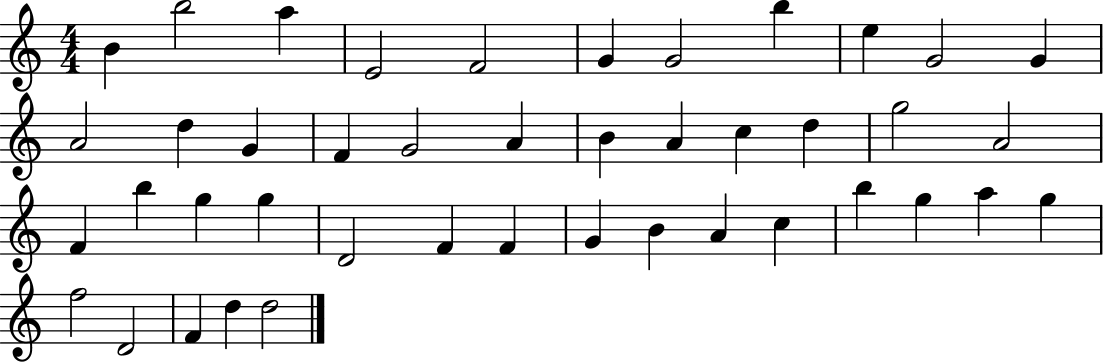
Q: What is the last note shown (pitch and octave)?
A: D5